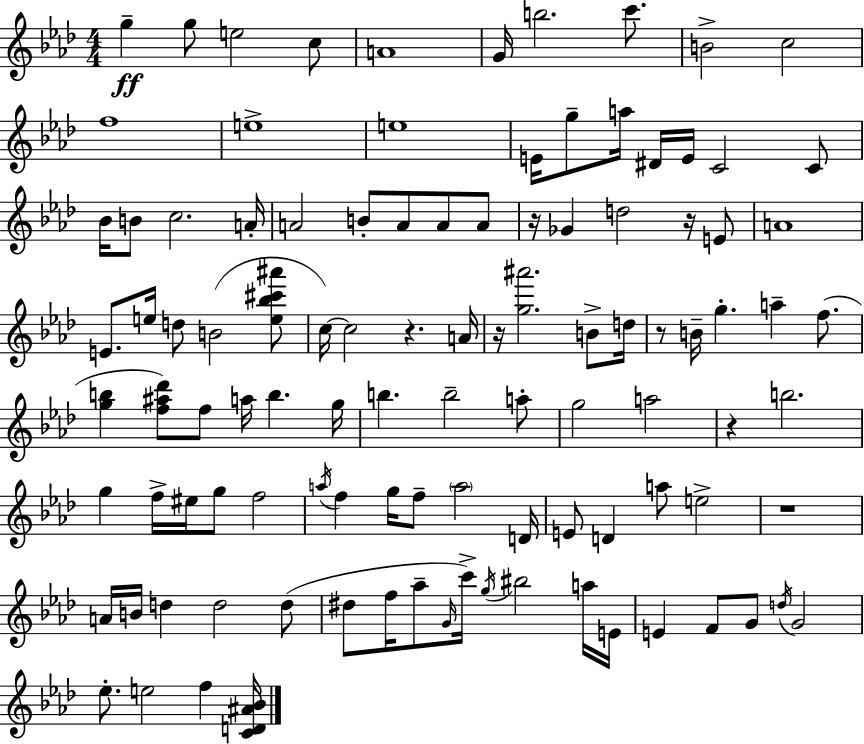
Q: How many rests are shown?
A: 7